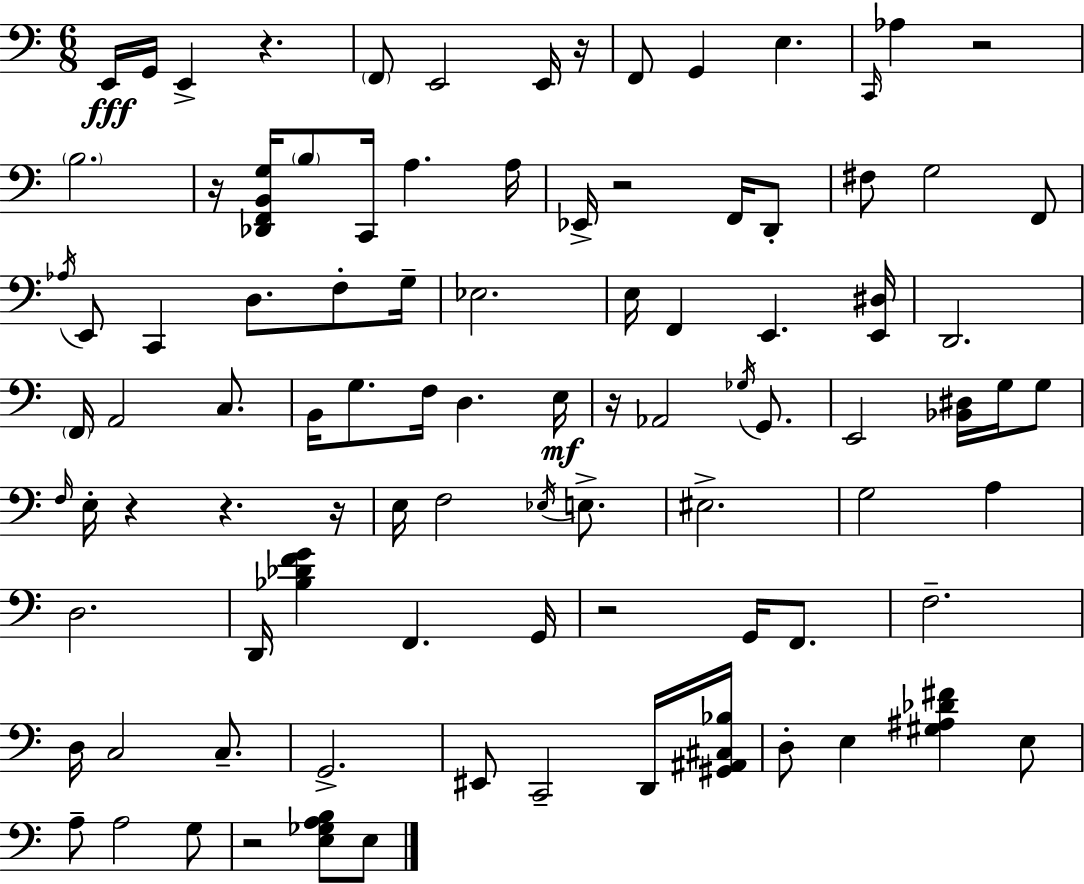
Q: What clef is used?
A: bass